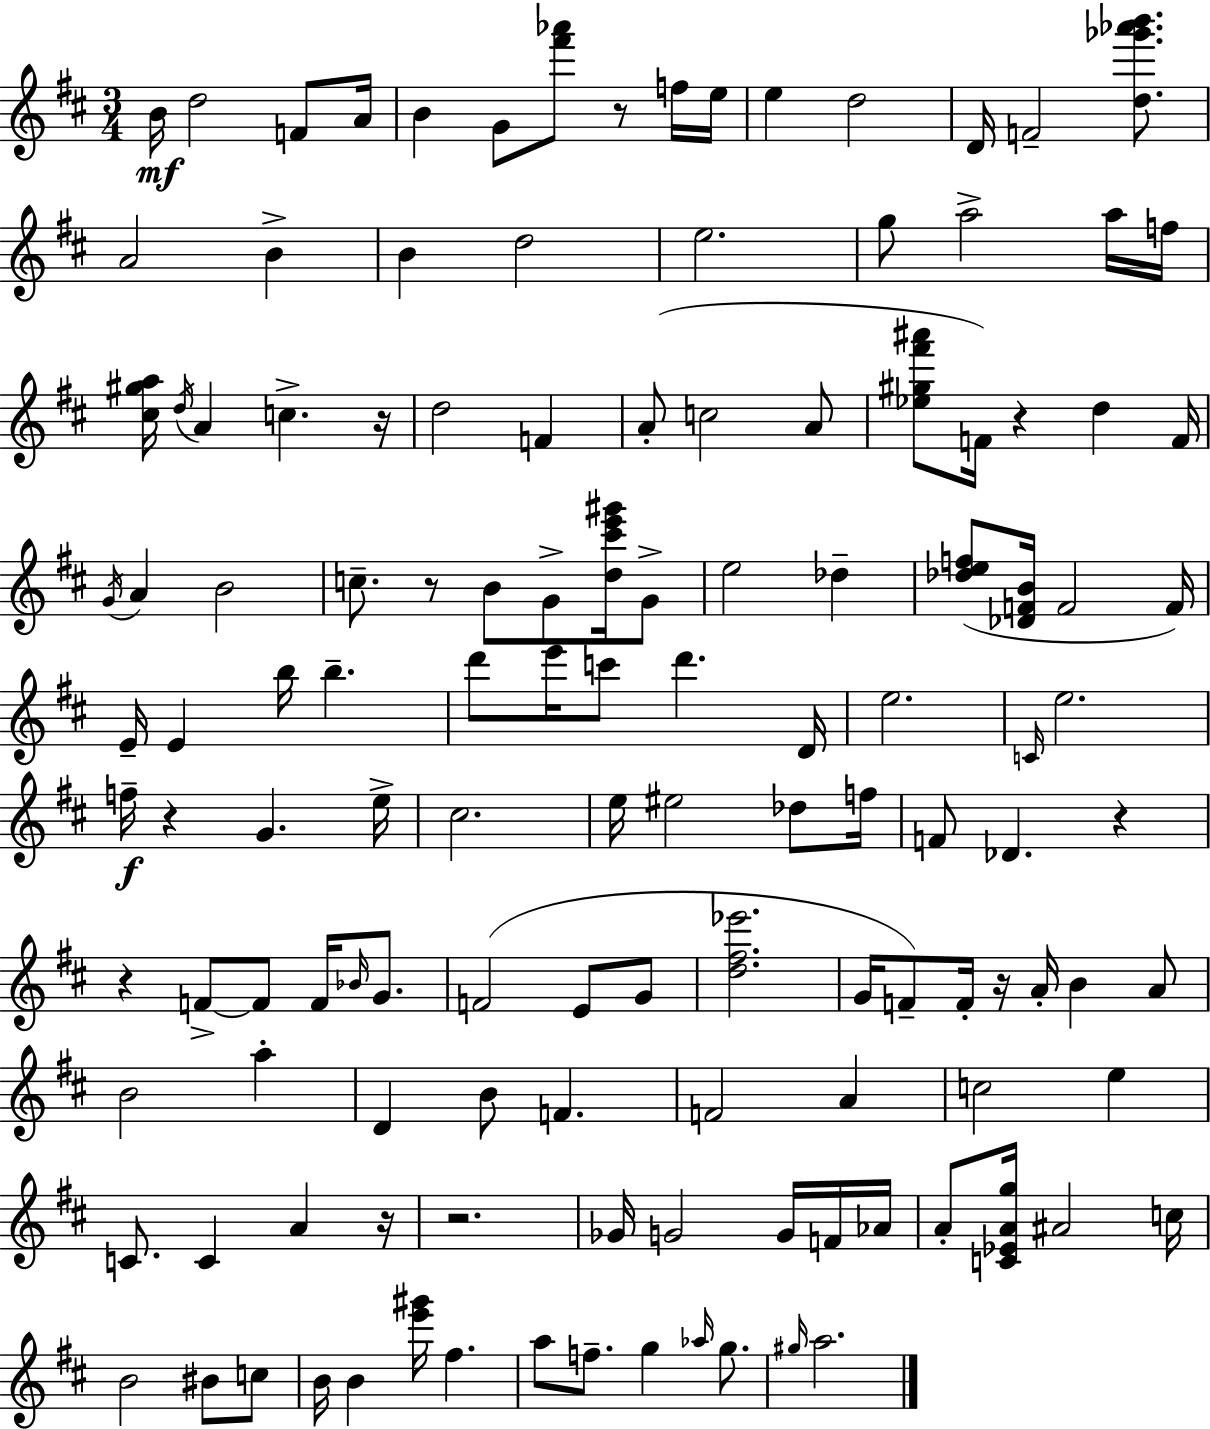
X:1
T:
M:3/4
L:1/8
K:D
!mf!B/2 d4 =F A/2 | B2 G [f'_a'] z =f/2 e/2 | e2 d4 | D/2 !tenuto!=F4 [d_g'_a'b']3/2 |
A4 !accent!B2 | B2 d4 | e6 | g !accent!a4 a/2 =f/2 |
[c^ga]/2 {/d/2} A2 !accent!=c3 z/2 | d4 =F2 | (.A =c4 A | [_e^gf'^a'] =F/2) z2 d2 =F/2 |
{/G/2} A2 B4 | !tenuto!=c3/2 z B !accent!G [d^c'e'^g']/2 !accent!=G | e4 !tenuto!_d2 | ([_de=f] [_D=FB]/2 =F4 =F/2) |
!tenuto!E/2 E2 b/2 !tenuto!b3 | d' e'/2 =c' d'3 D/2 | e6 | {=C/2} e6 |
!f!!tenuto!=f/2 z2 G3 !accent!e/2 | c6 | e/2 ^e4 _d =f/2 | =F _D3 z2 |
z2 !accent!=F- =F =F/2 {_B/2} G3/2 | (=F4 E G | [df_e']6 | G/2 !tenuto!=F) .=F/2 z/2 .A/2 B2 A |
B4 .a2 | D2 B =F3 | =F4 A2 | =c4 e2 |
=C3/2 =C2 A2 z/2 | z6 | _G/2 =G4 =G/2 =F/2 _A/2 | .A [=C_EAg]/2 ^A4 =c/2 |
B4 ^B =c | B/2 B2 [e'^g']/2 f3 | a !tenuto!=f3/2 g2 {_a/2} g3/2 | {^g/2} a6 |]